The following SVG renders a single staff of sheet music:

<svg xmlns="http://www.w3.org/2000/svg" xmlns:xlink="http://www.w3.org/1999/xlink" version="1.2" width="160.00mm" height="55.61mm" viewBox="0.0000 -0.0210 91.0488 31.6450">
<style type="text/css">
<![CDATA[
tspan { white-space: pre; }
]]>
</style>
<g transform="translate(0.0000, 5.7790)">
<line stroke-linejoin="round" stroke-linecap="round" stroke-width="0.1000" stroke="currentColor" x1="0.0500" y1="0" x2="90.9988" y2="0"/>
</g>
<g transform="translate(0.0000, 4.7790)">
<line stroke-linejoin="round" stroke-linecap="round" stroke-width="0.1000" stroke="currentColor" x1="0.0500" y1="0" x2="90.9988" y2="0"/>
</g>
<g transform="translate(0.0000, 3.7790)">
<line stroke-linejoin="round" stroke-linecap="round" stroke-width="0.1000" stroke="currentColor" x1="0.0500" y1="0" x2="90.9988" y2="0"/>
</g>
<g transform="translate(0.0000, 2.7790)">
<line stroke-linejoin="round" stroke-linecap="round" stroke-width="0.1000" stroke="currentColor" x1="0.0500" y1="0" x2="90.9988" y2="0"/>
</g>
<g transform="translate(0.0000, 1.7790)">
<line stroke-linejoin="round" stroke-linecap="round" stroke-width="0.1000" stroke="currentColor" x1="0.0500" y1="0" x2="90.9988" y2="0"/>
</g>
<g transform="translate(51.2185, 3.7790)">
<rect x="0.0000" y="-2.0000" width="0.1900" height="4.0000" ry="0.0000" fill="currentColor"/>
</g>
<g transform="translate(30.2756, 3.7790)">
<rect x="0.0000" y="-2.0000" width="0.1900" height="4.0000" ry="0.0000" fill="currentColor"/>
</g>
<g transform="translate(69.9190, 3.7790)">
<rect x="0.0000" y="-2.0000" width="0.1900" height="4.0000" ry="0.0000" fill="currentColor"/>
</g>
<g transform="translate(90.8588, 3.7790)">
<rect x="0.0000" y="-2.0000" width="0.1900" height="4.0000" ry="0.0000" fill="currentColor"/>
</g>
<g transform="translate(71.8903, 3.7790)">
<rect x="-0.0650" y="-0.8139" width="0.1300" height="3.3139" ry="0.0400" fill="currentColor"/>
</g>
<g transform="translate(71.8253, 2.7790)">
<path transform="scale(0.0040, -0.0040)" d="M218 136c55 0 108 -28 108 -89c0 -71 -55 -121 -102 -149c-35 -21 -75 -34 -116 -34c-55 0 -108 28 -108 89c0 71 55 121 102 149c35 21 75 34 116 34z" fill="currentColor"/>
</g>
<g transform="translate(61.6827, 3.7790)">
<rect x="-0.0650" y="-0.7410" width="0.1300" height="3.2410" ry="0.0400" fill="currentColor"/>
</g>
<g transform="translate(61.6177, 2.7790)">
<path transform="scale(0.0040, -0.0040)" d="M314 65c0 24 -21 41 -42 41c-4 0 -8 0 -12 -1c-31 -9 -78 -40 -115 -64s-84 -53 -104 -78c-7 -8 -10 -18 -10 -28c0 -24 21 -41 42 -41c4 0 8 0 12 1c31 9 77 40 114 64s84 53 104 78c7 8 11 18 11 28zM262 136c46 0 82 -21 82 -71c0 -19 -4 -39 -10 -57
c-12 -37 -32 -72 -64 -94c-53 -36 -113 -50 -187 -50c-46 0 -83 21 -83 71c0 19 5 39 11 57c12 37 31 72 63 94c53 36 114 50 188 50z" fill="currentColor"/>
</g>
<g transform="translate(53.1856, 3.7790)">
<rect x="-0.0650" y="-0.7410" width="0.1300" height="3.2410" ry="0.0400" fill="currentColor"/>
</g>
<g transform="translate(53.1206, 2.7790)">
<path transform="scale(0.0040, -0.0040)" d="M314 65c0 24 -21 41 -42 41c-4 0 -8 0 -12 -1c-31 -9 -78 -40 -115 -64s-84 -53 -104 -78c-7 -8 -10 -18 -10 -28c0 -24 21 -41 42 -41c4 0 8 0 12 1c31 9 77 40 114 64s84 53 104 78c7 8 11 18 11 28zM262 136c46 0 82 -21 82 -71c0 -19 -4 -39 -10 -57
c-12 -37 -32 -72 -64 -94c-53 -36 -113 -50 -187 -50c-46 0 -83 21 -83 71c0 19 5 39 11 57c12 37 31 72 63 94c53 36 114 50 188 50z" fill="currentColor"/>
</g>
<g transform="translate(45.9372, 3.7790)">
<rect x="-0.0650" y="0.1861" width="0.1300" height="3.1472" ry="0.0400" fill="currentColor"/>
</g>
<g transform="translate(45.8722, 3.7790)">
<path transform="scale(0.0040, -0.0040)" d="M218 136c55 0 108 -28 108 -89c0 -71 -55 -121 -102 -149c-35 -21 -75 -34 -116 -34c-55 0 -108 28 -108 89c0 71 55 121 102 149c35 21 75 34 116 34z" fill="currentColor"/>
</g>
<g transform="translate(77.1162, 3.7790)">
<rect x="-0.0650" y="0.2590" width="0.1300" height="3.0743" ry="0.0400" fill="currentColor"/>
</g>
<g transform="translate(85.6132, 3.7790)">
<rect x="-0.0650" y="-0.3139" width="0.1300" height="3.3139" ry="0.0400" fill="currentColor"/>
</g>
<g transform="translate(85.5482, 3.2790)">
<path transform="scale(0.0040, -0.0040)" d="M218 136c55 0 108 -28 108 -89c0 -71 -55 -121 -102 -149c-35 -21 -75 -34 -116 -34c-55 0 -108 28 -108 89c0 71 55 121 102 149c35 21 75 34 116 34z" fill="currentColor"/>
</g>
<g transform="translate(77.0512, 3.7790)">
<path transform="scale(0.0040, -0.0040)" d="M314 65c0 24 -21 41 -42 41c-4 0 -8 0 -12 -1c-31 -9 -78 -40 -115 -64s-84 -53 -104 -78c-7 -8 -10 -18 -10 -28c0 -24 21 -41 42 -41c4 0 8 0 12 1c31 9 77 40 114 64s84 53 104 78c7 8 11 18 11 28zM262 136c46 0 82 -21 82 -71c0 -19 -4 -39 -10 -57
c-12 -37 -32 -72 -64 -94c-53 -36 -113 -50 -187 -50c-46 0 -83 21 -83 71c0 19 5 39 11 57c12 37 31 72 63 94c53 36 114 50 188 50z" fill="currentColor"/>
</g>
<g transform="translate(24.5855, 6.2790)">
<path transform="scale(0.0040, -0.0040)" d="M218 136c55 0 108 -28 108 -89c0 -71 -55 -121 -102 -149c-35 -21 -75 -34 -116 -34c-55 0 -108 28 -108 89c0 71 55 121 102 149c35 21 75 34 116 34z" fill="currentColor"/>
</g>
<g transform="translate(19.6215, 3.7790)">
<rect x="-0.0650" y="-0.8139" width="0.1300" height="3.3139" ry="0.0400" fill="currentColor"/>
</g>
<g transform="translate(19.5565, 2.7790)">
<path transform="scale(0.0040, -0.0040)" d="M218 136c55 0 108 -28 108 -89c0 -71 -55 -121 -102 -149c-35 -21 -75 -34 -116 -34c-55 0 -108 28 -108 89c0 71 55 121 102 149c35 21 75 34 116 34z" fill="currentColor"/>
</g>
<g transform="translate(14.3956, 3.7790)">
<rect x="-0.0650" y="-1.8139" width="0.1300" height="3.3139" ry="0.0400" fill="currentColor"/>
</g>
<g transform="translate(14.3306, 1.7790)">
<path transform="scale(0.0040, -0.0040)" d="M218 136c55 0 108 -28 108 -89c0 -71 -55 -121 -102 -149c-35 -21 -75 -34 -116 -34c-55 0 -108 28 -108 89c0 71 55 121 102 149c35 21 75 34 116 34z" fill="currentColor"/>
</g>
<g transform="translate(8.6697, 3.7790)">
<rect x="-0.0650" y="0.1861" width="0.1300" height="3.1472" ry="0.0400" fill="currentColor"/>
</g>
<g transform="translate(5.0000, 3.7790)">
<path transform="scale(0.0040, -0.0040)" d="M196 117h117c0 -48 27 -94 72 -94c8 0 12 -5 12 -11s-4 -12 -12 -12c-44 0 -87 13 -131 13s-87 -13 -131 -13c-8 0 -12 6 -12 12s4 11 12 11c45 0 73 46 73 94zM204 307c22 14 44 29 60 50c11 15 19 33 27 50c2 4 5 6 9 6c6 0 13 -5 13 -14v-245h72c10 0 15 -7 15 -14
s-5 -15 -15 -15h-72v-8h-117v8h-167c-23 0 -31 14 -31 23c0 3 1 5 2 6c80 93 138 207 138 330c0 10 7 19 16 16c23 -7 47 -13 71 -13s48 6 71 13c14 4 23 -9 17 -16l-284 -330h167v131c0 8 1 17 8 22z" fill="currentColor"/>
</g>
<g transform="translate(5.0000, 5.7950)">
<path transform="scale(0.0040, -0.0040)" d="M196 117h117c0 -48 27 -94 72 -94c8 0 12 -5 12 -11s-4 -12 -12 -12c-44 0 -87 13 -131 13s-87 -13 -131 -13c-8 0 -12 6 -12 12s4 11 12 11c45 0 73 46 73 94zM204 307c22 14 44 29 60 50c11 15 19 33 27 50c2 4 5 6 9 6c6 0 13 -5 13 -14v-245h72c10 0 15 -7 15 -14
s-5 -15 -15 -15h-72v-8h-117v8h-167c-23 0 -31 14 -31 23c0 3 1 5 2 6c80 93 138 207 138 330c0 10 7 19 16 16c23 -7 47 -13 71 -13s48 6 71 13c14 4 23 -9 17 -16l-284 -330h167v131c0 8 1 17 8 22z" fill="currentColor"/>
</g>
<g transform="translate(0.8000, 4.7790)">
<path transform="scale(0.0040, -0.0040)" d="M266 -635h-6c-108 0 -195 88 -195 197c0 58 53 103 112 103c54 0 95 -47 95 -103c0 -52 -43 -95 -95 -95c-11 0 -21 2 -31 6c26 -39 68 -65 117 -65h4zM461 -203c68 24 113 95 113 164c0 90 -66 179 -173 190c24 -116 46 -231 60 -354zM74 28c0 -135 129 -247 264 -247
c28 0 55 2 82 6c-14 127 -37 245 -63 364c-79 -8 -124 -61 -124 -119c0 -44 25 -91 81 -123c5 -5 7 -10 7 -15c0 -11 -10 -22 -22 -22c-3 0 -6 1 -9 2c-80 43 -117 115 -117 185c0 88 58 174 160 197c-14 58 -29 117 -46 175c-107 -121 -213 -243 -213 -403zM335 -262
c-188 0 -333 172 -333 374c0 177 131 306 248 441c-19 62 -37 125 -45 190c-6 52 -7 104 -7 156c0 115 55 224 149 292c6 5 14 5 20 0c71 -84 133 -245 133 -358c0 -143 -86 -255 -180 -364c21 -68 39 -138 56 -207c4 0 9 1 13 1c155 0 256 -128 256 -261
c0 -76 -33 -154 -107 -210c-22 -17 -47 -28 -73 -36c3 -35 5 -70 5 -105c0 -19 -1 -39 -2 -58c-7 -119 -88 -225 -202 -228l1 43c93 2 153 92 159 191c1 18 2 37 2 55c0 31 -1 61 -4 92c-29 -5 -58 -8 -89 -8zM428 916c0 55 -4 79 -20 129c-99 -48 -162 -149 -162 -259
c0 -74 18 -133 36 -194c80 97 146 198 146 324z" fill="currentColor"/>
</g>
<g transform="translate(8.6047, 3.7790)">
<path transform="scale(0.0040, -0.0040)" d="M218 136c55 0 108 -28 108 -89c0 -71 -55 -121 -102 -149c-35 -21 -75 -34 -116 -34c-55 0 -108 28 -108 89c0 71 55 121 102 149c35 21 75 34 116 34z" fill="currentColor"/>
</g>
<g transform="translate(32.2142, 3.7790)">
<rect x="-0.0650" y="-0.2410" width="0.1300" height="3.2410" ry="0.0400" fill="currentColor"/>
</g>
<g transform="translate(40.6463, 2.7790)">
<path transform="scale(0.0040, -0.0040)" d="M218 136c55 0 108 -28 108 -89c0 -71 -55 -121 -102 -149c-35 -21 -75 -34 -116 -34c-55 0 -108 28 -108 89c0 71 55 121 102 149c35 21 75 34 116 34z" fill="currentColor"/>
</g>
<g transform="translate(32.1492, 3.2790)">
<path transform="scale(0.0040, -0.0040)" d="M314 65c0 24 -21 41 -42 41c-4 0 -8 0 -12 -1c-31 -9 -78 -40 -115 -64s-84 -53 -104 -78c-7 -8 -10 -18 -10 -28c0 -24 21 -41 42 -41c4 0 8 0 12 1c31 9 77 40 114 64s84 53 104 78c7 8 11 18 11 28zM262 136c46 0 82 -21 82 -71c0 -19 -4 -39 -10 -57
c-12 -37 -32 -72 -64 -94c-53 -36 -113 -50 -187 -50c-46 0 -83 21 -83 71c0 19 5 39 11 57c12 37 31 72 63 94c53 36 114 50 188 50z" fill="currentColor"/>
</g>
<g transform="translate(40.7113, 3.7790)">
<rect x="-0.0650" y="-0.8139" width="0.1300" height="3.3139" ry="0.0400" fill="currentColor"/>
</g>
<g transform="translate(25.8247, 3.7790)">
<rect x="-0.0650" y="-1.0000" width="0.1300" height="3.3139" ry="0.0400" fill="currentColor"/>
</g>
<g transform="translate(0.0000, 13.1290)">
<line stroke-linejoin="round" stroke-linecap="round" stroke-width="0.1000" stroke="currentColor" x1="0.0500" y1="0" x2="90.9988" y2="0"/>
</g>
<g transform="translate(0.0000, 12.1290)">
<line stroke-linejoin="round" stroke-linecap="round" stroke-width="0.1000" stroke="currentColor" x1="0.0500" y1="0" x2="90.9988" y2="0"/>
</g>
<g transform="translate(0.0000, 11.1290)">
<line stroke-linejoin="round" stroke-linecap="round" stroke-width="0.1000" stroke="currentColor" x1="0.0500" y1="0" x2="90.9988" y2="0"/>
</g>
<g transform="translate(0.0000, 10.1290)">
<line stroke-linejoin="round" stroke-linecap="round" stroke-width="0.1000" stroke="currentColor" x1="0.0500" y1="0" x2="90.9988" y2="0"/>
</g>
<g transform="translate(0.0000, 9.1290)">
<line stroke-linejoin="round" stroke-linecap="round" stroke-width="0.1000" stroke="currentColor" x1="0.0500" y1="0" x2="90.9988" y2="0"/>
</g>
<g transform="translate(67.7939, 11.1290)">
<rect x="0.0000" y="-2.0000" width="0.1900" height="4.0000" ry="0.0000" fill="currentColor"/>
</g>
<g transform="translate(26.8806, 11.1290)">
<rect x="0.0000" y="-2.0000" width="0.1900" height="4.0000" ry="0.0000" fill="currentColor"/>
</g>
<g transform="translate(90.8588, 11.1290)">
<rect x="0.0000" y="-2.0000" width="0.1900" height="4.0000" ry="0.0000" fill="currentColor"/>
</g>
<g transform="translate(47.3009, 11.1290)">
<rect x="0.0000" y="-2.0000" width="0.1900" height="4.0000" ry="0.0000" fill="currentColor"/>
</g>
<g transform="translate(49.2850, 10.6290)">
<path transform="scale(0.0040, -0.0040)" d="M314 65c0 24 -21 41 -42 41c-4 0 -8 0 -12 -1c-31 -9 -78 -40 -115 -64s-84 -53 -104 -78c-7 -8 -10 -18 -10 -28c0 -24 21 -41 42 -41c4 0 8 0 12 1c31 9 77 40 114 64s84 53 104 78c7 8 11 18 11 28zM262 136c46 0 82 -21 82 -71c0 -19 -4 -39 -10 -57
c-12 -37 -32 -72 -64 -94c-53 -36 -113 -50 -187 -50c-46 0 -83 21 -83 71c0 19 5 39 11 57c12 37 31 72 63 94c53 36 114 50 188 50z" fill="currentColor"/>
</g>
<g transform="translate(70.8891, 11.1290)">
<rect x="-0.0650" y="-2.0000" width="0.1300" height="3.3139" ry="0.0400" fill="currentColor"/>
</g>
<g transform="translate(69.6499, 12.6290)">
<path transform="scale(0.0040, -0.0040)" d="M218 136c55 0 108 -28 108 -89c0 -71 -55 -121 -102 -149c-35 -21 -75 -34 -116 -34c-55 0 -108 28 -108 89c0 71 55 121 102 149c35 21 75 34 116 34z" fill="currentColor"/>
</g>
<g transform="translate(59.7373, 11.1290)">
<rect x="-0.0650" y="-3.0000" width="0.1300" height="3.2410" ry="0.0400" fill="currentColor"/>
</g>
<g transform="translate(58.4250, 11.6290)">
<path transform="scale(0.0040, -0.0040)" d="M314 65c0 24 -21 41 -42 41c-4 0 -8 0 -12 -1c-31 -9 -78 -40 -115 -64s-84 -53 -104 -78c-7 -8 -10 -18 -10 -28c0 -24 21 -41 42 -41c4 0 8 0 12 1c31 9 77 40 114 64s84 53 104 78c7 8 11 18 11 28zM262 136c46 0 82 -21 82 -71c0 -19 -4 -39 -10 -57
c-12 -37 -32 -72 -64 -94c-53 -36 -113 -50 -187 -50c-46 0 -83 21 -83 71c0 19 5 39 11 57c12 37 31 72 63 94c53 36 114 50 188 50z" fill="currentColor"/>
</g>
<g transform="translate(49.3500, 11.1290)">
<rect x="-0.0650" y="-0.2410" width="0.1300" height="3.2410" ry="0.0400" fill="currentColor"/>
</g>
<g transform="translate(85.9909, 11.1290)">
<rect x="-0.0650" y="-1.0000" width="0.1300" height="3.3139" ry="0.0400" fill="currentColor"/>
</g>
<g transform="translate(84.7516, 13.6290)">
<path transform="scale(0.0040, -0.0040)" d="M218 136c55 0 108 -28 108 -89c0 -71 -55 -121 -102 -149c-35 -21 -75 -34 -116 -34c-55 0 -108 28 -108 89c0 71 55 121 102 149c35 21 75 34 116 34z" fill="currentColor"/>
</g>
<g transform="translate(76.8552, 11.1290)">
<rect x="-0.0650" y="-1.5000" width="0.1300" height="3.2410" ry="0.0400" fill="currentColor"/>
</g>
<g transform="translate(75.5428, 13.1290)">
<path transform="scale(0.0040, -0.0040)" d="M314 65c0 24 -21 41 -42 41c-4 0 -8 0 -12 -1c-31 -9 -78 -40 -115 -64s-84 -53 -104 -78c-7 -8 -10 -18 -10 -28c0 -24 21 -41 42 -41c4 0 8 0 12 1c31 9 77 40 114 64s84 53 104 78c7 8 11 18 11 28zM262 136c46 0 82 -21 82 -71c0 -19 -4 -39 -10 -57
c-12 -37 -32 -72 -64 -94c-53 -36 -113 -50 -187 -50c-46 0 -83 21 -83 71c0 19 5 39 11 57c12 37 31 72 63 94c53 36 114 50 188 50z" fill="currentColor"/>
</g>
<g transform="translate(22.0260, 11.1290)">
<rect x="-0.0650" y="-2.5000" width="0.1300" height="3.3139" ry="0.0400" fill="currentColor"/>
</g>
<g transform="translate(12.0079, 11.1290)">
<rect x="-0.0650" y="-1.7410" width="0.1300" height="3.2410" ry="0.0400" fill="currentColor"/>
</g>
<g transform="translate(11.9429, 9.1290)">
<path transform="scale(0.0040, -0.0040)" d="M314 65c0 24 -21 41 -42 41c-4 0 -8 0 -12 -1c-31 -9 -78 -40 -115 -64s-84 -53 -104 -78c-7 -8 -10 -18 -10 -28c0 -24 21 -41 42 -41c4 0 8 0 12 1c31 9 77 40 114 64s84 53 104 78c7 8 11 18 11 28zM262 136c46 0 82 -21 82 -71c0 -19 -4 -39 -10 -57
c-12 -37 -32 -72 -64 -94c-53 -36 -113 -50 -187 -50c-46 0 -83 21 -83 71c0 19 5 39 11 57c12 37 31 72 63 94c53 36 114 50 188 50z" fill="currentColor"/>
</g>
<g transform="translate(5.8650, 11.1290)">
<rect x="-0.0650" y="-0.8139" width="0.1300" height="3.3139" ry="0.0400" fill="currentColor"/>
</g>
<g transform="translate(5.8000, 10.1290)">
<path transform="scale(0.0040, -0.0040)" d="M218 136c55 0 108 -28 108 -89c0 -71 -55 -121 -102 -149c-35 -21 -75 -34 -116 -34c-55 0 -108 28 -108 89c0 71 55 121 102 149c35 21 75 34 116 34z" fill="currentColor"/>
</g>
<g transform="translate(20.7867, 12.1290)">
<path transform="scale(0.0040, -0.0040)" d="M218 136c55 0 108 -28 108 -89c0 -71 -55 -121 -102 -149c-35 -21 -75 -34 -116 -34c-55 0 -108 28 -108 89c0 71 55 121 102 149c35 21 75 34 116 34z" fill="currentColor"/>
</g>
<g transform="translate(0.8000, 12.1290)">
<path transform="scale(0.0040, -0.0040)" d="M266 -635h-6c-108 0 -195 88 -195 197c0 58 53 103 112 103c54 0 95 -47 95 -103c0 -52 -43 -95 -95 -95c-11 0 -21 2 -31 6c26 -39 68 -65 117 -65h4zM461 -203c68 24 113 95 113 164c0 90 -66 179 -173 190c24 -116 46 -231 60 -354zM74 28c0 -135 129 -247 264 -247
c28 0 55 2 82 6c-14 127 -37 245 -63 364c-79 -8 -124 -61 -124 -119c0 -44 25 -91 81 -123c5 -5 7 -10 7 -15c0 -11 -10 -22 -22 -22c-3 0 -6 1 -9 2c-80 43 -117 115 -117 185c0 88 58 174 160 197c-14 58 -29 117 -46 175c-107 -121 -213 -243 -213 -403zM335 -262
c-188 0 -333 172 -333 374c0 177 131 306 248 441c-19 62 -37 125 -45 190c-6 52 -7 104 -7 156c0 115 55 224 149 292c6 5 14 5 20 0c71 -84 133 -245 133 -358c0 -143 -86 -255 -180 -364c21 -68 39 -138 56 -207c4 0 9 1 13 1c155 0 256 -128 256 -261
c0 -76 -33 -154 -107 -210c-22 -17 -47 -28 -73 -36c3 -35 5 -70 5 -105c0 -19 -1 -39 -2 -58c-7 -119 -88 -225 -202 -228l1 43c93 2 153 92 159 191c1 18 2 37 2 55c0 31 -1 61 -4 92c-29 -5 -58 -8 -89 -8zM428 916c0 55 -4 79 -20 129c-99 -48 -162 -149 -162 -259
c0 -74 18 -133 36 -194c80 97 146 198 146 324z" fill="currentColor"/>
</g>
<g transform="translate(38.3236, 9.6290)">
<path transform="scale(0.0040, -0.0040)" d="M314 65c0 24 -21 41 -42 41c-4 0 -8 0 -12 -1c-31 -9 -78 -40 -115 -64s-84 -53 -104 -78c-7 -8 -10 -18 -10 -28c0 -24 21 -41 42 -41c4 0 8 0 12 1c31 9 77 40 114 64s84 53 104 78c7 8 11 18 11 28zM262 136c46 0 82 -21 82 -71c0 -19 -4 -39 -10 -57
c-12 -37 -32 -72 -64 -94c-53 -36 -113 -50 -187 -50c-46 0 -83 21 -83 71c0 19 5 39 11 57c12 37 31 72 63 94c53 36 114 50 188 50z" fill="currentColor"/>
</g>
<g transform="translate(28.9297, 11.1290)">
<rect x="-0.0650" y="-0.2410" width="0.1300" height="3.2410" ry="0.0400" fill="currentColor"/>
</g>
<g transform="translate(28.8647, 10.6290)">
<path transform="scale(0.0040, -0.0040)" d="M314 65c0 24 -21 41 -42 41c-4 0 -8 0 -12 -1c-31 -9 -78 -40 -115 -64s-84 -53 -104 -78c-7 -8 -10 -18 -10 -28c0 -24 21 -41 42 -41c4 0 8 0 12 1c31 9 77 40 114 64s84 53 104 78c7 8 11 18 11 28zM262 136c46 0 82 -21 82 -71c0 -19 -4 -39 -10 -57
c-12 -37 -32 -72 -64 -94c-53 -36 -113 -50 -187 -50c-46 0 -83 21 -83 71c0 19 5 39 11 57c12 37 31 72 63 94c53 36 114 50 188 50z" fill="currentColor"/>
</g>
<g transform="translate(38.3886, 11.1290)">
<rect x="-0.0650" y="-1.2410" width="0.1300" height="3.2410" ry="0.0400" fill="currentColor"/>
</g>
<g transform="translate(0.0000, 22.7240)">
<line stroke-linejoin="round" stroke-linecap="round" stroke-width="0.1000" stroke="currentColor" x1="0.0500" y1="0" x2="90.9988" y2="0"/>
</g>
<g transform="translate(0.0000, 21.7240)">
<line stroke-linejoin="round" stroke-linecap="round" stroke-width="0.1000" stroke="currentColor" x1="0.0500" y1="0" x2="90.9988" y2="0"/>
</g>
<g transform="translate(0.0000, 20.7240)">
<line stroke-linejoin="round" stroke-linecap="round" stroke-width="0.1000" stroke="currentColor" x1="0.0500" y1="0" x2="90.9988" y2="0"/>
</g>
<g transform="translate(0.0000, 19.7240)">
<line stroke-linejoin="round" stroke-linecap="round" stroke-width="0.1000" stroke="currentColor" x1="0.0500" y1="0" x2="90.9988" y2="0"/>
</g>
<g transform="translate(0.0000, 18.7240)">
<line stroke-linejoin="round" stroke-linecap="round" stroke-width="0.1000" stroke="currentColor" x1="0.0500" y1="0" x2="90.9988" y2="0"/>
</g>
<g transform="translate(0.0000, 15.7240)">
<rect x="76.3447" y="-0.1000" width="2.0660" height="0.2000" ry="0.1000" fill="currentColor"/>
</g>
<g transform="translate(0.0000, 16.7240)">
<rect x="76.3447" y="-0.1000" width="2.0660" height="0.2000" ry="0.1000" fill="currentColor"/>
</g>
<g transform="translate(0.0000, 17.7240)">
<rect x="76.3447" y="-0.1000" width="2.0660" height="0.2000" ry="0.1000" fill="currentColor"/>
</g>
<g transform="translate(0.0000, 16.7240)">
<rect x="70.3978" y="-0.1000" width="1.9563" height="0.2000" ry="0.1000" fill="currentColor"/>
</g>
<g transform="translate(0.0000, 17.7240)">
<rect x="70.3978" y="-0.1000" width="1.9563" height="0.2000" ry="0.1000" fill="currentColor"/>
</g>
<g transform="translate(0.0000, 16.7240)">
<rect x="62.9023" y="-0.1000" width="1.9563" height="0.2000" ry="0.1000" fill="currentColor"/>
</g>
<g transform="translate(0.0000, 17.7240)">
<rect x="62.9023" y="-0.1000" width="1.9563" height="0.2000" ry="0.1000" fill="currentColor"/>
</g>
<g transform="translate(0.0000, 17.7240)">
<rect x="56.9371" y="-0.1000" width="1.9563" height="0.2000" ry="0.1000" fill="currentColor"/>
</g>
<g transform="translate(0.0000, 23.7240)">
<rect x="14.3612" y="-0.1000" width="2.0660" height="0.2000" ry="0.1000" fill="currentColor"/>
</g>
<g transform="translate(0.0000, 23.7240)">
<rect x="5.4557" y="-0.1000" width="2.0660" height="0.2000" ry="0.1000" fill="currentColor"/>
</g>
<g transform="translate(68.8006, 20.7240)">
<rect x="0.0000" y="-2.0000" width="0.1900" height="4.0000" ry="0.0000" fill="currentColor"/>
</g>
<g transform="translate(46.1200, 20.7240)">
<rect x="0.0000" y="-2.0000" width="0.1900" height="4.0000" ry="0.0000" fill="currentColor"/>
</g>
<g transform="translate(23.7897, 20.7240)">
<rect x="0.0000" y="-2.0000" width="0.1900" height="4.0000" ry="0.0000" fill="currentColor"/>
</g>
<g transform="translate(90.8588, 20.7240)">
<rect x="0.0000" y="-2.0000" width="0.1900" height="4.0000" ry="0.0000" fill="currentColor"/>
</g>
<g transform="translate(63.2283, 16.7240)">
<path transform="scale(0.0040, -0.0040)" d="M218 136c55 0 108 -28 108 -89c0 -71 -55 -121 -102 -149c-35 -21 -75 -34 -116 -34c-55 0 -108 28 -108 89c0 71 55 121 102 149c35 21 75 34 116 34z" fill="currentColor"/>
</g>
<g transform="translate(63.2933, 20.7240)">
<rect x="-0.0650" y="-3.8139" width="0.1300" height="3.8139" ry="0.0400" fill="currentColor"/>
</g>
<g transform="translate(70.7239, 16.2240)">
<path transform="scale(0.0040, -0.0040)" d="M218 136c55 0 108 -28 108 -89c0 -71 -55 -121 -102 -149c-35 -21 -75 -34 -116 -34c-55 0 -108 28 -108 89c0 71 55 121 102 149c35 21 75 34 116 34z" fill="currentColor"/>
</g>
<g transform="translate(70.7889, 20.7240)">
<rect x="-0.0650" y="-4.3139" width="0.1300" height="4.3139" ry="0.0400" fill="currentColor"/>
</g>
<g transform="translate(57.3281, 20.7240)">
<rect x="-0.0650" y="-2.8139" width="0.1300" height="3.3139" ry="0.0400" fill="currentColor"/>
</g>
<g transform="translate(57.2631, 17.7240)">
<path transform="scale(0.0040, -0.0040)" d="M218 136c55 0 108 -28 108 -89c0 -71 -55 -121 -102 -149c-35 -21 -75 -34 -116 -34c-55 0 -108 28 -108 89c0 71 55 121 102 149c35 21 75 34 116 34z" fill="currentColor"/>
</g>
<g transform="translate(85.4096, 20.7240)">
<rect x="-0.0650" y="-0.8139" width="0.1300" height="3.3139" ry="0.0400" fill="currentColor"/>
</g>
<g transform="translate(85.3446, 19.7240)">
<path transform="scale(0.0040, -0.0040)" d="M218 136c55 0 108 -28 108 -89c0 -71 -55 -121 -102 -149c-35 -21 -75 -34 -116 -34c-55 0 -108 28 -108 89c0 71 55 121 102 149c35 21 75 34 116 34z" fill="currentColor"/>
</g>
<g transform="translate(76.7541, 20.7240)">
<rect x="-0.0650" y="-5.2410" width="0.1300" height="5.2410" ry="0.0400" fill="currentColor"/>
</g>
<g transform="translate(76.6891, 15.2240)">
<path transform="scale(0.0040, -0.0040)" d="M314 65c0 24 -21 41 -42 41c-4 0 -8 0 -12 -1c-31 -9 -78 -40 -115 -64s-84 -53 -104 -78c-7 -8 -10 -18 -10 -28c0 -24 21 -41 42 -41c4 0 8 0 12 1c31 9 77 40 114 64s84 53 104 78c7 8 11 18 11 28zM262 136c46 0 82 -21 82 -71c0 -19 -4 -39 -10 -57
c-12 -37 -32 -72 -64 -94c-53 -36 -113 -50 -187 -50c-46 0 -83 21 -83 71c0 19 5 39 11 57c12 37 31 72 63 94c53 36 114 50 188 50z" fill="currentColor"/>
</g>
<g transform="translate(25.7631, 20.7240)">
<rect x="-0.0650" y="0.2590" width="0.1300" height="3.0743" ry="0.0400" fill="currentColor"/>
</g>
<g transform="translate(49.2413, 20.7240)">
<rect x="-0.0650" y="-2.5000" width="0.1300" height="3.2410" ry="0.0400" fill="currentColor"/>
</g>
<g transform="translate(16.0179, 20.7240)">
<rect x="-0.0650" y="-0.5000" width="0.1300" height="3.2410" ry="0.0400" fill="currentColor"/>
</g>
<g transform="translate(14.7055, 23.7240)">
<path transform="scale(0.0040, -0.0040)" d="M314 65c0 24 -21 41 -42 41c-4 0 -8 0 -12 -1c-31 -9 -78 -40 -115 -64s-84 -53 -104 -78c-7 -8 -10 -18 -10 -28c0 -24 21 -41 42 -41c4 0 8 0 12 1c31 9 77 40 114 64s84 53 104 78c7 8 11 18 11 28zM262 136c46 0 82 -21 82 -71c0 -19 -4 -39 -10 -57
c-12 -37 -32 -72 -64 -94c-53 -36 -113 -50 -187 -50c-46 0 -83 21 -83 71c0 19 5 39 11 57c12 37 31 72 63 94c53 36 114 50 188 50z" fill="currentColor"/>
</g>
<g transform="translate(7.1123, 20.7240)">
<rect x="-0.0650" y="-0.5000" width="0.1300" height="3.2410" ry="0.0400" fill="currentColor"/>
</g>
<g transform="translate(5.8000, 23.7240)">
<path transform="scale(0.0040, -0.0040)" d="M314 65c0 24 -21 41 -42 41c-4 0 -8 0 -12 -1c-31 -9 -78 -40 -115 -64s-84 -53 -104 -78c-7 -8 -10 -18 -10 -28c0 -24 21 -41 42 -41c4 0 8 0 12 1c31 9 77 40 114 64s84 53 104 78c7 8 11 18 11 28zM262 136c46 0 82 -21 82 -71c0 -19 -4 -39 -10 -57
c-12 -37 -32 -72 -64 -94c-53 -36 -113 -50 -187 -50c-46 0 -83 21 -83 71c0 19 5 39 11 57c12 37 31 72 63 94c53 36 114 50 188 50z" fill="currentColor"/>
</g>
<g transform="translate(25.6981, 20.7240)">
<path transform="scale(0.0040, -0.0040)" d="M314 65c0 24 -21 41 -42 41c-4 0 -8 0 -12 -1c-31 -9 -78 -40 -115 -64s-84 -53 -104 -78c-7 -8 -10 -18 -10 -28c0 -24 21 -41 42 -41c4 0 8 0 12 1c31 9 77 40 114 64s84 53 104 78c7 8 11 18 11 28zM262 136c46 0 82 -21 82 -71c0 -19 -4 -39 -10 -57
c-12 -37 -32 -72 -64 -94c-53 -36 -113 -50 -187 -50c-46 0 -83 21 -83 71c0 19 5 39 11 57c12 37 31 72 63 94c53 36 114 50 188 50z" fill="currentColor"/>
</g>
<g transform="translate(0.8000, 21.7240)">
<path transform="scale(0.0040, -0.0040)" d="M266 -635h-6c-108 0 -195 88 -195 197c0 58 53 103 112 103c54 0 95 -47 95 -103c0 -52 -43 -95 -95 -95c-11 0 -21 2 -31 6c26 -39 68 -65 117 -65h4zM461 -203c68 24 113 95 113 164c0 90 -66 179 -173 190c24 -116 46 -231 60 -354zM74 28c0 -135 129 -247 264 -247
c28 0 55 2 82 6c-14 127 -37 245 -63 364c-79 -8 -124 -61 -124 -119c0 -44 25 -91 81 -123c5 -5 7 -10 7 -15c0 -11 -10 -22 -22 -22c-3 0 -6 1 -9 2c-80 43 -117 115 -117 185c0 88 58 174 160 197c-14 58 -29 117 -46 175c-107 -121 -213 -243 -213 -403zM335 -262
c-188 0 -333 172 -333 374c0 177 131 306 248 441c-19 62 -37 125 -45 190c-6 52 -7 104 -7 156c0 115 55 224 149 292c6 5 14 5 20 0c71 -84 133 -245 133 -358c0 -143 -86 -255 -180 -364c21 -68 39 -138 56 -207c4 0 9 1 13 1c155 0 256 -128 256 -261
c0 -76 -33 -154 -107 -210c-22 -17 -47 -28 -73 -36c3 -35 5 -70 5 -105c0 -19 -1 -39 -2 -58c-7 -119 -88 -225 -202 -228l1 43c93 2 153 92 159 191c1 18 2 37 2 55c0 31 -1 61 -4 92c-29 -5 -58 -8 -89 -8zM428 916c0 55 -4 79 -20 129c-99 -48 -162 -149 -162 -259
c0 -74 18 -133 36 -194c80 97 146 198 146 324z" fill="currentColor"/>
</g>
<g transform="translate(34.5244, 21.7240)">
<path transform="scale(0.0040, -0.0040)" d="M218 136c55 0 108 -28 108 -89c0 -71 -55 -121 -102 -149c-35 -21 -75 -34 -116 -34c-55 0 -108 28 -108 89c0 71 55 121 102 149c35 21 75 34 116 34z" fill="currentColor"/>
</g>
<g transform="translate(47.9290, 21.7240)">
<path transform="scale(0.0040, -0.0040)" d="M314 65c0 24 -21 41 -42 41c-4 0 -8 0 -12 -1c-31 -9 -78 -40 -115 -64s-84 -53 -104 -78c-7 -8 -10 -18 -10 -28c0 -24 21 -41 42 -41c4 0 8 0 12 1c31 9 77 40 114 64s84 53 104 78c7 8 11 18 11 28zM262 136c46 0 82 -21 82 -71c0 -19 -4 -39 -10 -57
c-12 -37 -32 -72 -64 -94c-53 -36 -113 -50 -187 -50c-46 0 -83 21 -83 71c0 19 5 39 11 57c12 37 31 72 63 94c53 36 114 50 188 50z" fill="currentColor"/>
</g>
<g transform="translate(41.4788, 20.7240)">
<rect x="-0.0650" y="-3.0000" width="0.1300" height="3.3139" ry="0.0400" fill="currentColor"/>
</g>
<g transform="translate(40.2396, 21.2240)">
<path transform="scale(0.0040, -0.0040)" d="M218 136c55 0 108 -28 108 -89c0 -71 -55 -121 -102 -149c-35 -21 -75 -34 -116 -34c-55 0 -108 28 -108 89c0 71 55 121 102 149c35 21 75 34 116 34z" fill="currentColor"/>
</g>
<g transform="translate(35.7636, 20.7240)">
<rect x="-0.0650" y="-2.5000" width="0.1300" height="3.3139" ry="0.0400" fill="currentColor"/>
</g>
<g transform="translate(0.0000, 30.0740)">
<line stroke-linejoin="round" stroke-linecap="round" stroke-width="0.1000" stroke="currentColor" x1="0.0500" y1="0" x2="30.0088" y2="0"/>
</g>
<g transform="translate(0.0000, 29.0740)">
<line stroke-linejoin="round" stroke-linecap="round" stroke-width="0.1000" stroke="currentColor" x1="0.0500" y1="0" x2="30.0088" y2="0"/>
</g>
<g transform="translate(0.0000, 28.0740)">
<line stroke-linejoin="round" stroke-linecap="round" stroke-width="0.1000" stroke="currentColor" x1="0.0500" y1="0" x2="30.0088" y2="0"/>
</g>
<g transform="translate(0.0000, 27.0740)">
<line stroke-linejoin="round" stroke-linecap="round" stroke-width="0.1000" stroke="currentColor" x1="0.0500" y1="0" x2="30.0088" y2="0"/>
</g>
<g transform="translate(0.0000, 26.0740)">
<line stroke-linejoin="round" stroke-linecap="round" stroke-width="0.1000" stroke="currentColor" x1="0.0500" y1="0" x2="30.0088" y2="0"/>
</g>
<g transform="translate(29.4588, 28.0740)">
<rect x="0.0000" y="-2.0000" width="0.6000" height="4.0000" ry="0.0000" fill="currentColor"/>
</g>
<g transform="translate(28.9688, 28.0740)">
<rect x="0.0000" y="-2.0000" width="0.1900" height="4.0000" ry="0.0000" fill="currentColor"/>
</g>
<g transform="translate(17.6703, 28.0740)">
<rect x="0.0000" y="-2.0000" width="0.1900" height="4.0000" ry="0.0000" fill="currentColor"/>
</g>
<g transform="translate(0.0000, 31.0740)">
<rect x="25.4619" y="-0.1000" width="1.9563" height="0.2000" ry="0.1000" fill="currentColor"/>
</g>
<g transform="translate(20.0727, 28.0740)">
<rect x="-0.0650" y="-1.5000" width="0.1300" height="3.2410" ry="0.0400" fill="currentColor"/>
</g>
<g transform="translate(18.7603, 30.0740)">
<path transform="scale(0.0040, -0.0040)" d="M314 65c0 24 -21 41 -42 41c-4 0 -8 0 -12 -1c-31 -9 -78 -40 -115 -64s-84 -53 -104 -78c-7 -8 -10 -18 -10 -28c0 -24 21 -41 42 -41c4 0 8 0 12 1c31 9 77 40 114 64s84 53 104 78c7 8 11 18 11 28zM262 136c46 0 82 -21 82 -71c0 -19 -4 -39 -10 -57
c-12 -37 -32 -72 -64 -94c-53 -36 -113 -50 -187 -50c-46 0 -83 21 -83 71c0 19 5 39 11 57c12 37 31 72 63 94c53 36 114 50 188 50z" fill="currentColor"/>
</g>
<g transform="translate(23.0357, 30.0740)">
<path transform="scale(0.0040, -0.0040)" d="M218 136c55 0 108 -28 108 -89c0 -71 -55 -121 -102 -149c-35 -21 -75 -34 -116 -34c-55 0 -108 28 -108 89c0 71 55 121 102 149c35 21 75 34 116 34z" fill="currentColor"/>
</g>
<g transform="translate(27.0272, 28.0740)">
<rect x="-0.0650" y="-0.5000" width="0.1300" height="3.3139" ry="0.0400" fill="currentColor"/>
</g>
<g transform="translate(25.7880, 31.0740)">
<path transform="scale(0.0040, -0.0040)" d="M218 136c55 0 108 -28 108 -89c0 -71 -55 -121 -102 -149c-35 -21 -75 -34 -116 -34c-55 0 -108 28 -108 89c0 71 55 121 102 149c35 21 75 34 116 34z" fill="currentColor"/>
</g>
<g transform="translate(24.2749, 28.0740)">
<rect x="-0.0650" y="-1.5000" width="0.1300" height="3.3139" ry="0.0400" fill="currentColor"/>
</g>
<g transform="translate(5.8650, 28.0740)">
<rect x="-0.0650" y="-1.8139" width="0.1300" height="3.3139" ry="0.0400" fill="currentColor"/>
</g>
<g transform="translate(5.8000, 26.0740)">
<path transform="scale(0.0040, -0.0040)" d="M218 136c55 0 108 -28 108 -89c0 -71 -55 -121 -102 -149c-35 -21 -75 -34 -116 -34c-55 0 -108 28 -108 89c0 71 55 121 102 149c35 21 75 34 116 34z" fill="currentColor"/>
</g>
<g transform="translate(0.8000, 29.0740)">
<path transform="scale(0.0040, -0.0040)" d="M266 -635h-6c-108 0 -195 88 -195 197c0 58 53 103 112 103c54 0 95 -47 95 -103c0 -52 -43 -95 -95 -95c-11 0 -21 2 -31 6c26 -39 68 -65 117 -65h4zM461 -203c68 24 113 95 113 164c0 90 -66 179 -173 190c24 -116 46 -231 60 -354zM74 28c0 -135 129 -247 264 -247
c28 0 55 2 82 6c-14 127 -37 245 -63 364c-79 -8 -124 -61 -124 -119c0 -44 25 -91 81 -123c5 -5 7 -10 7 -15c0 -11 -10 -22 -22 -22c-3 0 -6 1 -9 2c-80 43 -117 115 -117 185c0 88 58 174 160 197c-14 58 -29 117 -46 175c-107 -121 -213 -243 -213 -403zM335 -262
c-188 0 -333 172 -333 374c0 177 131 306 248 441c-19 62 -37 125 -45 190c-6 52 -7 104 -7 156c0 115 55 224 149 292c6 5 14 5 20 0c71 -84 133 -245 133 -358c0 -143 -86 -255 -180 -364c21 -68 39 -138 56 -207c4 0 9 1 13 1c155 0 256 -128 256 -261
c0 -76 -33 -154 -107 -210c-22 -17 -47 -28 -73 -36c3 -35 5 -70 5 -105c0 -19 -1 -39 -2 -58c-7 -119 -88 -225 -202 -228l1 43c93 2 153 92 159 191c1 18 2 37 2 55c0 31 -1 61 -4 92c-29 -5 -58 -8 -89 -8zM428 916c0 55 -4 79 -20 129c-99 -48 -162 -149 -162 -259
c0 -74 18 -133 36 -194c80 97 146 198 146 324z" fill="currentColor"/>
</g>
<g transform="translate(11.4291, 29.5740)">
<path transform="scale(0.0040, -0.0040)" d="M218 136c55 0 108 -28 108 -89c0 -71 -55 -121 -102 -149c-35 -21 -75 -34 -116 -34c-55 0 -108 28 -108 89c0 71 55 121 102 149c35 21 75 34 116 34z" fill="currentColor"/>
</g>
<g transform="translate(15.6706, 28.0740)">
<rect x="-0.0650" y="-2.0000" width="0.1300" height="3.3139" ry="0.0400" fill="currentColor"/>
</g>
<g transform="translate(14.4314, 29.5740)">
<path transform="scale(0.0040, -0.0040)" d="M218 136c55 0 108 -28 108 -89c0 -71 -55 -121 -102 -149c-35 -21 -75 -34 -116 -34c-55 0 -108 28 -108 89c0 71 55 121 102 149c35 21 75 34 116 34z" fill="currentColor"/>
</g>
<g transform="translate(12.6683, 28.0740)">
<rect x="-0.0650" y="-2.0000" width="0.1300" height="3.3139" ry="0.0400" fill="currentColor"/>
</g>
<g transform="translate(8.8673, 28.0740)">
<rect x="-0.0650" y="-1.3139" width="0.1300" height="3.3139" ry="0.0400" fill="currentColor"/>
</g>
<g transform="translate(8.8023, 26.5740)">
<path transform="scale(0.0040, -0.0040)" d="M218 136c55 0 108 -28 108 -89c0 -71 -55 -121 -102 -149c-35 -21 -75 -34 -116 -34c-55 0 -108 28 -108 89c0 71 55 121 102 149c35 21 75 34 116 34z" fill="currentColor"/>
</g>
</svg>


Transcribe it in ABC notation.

X:1
T:
M:4/4
L:1/8
K:C
B2 f2 d2 D2 | c4 d2 B2 | d4 d4 | d2 B4 c2 |
d2 f4 G2 | c4 e4 | c4 A4 | F2 E4 D2 |
C4 C4 | B4 G2 A2 | G4 a2 c'2 | d'2 f'4 d2 |
f2 e2 F2 F2 | E4 E2 C2 |]